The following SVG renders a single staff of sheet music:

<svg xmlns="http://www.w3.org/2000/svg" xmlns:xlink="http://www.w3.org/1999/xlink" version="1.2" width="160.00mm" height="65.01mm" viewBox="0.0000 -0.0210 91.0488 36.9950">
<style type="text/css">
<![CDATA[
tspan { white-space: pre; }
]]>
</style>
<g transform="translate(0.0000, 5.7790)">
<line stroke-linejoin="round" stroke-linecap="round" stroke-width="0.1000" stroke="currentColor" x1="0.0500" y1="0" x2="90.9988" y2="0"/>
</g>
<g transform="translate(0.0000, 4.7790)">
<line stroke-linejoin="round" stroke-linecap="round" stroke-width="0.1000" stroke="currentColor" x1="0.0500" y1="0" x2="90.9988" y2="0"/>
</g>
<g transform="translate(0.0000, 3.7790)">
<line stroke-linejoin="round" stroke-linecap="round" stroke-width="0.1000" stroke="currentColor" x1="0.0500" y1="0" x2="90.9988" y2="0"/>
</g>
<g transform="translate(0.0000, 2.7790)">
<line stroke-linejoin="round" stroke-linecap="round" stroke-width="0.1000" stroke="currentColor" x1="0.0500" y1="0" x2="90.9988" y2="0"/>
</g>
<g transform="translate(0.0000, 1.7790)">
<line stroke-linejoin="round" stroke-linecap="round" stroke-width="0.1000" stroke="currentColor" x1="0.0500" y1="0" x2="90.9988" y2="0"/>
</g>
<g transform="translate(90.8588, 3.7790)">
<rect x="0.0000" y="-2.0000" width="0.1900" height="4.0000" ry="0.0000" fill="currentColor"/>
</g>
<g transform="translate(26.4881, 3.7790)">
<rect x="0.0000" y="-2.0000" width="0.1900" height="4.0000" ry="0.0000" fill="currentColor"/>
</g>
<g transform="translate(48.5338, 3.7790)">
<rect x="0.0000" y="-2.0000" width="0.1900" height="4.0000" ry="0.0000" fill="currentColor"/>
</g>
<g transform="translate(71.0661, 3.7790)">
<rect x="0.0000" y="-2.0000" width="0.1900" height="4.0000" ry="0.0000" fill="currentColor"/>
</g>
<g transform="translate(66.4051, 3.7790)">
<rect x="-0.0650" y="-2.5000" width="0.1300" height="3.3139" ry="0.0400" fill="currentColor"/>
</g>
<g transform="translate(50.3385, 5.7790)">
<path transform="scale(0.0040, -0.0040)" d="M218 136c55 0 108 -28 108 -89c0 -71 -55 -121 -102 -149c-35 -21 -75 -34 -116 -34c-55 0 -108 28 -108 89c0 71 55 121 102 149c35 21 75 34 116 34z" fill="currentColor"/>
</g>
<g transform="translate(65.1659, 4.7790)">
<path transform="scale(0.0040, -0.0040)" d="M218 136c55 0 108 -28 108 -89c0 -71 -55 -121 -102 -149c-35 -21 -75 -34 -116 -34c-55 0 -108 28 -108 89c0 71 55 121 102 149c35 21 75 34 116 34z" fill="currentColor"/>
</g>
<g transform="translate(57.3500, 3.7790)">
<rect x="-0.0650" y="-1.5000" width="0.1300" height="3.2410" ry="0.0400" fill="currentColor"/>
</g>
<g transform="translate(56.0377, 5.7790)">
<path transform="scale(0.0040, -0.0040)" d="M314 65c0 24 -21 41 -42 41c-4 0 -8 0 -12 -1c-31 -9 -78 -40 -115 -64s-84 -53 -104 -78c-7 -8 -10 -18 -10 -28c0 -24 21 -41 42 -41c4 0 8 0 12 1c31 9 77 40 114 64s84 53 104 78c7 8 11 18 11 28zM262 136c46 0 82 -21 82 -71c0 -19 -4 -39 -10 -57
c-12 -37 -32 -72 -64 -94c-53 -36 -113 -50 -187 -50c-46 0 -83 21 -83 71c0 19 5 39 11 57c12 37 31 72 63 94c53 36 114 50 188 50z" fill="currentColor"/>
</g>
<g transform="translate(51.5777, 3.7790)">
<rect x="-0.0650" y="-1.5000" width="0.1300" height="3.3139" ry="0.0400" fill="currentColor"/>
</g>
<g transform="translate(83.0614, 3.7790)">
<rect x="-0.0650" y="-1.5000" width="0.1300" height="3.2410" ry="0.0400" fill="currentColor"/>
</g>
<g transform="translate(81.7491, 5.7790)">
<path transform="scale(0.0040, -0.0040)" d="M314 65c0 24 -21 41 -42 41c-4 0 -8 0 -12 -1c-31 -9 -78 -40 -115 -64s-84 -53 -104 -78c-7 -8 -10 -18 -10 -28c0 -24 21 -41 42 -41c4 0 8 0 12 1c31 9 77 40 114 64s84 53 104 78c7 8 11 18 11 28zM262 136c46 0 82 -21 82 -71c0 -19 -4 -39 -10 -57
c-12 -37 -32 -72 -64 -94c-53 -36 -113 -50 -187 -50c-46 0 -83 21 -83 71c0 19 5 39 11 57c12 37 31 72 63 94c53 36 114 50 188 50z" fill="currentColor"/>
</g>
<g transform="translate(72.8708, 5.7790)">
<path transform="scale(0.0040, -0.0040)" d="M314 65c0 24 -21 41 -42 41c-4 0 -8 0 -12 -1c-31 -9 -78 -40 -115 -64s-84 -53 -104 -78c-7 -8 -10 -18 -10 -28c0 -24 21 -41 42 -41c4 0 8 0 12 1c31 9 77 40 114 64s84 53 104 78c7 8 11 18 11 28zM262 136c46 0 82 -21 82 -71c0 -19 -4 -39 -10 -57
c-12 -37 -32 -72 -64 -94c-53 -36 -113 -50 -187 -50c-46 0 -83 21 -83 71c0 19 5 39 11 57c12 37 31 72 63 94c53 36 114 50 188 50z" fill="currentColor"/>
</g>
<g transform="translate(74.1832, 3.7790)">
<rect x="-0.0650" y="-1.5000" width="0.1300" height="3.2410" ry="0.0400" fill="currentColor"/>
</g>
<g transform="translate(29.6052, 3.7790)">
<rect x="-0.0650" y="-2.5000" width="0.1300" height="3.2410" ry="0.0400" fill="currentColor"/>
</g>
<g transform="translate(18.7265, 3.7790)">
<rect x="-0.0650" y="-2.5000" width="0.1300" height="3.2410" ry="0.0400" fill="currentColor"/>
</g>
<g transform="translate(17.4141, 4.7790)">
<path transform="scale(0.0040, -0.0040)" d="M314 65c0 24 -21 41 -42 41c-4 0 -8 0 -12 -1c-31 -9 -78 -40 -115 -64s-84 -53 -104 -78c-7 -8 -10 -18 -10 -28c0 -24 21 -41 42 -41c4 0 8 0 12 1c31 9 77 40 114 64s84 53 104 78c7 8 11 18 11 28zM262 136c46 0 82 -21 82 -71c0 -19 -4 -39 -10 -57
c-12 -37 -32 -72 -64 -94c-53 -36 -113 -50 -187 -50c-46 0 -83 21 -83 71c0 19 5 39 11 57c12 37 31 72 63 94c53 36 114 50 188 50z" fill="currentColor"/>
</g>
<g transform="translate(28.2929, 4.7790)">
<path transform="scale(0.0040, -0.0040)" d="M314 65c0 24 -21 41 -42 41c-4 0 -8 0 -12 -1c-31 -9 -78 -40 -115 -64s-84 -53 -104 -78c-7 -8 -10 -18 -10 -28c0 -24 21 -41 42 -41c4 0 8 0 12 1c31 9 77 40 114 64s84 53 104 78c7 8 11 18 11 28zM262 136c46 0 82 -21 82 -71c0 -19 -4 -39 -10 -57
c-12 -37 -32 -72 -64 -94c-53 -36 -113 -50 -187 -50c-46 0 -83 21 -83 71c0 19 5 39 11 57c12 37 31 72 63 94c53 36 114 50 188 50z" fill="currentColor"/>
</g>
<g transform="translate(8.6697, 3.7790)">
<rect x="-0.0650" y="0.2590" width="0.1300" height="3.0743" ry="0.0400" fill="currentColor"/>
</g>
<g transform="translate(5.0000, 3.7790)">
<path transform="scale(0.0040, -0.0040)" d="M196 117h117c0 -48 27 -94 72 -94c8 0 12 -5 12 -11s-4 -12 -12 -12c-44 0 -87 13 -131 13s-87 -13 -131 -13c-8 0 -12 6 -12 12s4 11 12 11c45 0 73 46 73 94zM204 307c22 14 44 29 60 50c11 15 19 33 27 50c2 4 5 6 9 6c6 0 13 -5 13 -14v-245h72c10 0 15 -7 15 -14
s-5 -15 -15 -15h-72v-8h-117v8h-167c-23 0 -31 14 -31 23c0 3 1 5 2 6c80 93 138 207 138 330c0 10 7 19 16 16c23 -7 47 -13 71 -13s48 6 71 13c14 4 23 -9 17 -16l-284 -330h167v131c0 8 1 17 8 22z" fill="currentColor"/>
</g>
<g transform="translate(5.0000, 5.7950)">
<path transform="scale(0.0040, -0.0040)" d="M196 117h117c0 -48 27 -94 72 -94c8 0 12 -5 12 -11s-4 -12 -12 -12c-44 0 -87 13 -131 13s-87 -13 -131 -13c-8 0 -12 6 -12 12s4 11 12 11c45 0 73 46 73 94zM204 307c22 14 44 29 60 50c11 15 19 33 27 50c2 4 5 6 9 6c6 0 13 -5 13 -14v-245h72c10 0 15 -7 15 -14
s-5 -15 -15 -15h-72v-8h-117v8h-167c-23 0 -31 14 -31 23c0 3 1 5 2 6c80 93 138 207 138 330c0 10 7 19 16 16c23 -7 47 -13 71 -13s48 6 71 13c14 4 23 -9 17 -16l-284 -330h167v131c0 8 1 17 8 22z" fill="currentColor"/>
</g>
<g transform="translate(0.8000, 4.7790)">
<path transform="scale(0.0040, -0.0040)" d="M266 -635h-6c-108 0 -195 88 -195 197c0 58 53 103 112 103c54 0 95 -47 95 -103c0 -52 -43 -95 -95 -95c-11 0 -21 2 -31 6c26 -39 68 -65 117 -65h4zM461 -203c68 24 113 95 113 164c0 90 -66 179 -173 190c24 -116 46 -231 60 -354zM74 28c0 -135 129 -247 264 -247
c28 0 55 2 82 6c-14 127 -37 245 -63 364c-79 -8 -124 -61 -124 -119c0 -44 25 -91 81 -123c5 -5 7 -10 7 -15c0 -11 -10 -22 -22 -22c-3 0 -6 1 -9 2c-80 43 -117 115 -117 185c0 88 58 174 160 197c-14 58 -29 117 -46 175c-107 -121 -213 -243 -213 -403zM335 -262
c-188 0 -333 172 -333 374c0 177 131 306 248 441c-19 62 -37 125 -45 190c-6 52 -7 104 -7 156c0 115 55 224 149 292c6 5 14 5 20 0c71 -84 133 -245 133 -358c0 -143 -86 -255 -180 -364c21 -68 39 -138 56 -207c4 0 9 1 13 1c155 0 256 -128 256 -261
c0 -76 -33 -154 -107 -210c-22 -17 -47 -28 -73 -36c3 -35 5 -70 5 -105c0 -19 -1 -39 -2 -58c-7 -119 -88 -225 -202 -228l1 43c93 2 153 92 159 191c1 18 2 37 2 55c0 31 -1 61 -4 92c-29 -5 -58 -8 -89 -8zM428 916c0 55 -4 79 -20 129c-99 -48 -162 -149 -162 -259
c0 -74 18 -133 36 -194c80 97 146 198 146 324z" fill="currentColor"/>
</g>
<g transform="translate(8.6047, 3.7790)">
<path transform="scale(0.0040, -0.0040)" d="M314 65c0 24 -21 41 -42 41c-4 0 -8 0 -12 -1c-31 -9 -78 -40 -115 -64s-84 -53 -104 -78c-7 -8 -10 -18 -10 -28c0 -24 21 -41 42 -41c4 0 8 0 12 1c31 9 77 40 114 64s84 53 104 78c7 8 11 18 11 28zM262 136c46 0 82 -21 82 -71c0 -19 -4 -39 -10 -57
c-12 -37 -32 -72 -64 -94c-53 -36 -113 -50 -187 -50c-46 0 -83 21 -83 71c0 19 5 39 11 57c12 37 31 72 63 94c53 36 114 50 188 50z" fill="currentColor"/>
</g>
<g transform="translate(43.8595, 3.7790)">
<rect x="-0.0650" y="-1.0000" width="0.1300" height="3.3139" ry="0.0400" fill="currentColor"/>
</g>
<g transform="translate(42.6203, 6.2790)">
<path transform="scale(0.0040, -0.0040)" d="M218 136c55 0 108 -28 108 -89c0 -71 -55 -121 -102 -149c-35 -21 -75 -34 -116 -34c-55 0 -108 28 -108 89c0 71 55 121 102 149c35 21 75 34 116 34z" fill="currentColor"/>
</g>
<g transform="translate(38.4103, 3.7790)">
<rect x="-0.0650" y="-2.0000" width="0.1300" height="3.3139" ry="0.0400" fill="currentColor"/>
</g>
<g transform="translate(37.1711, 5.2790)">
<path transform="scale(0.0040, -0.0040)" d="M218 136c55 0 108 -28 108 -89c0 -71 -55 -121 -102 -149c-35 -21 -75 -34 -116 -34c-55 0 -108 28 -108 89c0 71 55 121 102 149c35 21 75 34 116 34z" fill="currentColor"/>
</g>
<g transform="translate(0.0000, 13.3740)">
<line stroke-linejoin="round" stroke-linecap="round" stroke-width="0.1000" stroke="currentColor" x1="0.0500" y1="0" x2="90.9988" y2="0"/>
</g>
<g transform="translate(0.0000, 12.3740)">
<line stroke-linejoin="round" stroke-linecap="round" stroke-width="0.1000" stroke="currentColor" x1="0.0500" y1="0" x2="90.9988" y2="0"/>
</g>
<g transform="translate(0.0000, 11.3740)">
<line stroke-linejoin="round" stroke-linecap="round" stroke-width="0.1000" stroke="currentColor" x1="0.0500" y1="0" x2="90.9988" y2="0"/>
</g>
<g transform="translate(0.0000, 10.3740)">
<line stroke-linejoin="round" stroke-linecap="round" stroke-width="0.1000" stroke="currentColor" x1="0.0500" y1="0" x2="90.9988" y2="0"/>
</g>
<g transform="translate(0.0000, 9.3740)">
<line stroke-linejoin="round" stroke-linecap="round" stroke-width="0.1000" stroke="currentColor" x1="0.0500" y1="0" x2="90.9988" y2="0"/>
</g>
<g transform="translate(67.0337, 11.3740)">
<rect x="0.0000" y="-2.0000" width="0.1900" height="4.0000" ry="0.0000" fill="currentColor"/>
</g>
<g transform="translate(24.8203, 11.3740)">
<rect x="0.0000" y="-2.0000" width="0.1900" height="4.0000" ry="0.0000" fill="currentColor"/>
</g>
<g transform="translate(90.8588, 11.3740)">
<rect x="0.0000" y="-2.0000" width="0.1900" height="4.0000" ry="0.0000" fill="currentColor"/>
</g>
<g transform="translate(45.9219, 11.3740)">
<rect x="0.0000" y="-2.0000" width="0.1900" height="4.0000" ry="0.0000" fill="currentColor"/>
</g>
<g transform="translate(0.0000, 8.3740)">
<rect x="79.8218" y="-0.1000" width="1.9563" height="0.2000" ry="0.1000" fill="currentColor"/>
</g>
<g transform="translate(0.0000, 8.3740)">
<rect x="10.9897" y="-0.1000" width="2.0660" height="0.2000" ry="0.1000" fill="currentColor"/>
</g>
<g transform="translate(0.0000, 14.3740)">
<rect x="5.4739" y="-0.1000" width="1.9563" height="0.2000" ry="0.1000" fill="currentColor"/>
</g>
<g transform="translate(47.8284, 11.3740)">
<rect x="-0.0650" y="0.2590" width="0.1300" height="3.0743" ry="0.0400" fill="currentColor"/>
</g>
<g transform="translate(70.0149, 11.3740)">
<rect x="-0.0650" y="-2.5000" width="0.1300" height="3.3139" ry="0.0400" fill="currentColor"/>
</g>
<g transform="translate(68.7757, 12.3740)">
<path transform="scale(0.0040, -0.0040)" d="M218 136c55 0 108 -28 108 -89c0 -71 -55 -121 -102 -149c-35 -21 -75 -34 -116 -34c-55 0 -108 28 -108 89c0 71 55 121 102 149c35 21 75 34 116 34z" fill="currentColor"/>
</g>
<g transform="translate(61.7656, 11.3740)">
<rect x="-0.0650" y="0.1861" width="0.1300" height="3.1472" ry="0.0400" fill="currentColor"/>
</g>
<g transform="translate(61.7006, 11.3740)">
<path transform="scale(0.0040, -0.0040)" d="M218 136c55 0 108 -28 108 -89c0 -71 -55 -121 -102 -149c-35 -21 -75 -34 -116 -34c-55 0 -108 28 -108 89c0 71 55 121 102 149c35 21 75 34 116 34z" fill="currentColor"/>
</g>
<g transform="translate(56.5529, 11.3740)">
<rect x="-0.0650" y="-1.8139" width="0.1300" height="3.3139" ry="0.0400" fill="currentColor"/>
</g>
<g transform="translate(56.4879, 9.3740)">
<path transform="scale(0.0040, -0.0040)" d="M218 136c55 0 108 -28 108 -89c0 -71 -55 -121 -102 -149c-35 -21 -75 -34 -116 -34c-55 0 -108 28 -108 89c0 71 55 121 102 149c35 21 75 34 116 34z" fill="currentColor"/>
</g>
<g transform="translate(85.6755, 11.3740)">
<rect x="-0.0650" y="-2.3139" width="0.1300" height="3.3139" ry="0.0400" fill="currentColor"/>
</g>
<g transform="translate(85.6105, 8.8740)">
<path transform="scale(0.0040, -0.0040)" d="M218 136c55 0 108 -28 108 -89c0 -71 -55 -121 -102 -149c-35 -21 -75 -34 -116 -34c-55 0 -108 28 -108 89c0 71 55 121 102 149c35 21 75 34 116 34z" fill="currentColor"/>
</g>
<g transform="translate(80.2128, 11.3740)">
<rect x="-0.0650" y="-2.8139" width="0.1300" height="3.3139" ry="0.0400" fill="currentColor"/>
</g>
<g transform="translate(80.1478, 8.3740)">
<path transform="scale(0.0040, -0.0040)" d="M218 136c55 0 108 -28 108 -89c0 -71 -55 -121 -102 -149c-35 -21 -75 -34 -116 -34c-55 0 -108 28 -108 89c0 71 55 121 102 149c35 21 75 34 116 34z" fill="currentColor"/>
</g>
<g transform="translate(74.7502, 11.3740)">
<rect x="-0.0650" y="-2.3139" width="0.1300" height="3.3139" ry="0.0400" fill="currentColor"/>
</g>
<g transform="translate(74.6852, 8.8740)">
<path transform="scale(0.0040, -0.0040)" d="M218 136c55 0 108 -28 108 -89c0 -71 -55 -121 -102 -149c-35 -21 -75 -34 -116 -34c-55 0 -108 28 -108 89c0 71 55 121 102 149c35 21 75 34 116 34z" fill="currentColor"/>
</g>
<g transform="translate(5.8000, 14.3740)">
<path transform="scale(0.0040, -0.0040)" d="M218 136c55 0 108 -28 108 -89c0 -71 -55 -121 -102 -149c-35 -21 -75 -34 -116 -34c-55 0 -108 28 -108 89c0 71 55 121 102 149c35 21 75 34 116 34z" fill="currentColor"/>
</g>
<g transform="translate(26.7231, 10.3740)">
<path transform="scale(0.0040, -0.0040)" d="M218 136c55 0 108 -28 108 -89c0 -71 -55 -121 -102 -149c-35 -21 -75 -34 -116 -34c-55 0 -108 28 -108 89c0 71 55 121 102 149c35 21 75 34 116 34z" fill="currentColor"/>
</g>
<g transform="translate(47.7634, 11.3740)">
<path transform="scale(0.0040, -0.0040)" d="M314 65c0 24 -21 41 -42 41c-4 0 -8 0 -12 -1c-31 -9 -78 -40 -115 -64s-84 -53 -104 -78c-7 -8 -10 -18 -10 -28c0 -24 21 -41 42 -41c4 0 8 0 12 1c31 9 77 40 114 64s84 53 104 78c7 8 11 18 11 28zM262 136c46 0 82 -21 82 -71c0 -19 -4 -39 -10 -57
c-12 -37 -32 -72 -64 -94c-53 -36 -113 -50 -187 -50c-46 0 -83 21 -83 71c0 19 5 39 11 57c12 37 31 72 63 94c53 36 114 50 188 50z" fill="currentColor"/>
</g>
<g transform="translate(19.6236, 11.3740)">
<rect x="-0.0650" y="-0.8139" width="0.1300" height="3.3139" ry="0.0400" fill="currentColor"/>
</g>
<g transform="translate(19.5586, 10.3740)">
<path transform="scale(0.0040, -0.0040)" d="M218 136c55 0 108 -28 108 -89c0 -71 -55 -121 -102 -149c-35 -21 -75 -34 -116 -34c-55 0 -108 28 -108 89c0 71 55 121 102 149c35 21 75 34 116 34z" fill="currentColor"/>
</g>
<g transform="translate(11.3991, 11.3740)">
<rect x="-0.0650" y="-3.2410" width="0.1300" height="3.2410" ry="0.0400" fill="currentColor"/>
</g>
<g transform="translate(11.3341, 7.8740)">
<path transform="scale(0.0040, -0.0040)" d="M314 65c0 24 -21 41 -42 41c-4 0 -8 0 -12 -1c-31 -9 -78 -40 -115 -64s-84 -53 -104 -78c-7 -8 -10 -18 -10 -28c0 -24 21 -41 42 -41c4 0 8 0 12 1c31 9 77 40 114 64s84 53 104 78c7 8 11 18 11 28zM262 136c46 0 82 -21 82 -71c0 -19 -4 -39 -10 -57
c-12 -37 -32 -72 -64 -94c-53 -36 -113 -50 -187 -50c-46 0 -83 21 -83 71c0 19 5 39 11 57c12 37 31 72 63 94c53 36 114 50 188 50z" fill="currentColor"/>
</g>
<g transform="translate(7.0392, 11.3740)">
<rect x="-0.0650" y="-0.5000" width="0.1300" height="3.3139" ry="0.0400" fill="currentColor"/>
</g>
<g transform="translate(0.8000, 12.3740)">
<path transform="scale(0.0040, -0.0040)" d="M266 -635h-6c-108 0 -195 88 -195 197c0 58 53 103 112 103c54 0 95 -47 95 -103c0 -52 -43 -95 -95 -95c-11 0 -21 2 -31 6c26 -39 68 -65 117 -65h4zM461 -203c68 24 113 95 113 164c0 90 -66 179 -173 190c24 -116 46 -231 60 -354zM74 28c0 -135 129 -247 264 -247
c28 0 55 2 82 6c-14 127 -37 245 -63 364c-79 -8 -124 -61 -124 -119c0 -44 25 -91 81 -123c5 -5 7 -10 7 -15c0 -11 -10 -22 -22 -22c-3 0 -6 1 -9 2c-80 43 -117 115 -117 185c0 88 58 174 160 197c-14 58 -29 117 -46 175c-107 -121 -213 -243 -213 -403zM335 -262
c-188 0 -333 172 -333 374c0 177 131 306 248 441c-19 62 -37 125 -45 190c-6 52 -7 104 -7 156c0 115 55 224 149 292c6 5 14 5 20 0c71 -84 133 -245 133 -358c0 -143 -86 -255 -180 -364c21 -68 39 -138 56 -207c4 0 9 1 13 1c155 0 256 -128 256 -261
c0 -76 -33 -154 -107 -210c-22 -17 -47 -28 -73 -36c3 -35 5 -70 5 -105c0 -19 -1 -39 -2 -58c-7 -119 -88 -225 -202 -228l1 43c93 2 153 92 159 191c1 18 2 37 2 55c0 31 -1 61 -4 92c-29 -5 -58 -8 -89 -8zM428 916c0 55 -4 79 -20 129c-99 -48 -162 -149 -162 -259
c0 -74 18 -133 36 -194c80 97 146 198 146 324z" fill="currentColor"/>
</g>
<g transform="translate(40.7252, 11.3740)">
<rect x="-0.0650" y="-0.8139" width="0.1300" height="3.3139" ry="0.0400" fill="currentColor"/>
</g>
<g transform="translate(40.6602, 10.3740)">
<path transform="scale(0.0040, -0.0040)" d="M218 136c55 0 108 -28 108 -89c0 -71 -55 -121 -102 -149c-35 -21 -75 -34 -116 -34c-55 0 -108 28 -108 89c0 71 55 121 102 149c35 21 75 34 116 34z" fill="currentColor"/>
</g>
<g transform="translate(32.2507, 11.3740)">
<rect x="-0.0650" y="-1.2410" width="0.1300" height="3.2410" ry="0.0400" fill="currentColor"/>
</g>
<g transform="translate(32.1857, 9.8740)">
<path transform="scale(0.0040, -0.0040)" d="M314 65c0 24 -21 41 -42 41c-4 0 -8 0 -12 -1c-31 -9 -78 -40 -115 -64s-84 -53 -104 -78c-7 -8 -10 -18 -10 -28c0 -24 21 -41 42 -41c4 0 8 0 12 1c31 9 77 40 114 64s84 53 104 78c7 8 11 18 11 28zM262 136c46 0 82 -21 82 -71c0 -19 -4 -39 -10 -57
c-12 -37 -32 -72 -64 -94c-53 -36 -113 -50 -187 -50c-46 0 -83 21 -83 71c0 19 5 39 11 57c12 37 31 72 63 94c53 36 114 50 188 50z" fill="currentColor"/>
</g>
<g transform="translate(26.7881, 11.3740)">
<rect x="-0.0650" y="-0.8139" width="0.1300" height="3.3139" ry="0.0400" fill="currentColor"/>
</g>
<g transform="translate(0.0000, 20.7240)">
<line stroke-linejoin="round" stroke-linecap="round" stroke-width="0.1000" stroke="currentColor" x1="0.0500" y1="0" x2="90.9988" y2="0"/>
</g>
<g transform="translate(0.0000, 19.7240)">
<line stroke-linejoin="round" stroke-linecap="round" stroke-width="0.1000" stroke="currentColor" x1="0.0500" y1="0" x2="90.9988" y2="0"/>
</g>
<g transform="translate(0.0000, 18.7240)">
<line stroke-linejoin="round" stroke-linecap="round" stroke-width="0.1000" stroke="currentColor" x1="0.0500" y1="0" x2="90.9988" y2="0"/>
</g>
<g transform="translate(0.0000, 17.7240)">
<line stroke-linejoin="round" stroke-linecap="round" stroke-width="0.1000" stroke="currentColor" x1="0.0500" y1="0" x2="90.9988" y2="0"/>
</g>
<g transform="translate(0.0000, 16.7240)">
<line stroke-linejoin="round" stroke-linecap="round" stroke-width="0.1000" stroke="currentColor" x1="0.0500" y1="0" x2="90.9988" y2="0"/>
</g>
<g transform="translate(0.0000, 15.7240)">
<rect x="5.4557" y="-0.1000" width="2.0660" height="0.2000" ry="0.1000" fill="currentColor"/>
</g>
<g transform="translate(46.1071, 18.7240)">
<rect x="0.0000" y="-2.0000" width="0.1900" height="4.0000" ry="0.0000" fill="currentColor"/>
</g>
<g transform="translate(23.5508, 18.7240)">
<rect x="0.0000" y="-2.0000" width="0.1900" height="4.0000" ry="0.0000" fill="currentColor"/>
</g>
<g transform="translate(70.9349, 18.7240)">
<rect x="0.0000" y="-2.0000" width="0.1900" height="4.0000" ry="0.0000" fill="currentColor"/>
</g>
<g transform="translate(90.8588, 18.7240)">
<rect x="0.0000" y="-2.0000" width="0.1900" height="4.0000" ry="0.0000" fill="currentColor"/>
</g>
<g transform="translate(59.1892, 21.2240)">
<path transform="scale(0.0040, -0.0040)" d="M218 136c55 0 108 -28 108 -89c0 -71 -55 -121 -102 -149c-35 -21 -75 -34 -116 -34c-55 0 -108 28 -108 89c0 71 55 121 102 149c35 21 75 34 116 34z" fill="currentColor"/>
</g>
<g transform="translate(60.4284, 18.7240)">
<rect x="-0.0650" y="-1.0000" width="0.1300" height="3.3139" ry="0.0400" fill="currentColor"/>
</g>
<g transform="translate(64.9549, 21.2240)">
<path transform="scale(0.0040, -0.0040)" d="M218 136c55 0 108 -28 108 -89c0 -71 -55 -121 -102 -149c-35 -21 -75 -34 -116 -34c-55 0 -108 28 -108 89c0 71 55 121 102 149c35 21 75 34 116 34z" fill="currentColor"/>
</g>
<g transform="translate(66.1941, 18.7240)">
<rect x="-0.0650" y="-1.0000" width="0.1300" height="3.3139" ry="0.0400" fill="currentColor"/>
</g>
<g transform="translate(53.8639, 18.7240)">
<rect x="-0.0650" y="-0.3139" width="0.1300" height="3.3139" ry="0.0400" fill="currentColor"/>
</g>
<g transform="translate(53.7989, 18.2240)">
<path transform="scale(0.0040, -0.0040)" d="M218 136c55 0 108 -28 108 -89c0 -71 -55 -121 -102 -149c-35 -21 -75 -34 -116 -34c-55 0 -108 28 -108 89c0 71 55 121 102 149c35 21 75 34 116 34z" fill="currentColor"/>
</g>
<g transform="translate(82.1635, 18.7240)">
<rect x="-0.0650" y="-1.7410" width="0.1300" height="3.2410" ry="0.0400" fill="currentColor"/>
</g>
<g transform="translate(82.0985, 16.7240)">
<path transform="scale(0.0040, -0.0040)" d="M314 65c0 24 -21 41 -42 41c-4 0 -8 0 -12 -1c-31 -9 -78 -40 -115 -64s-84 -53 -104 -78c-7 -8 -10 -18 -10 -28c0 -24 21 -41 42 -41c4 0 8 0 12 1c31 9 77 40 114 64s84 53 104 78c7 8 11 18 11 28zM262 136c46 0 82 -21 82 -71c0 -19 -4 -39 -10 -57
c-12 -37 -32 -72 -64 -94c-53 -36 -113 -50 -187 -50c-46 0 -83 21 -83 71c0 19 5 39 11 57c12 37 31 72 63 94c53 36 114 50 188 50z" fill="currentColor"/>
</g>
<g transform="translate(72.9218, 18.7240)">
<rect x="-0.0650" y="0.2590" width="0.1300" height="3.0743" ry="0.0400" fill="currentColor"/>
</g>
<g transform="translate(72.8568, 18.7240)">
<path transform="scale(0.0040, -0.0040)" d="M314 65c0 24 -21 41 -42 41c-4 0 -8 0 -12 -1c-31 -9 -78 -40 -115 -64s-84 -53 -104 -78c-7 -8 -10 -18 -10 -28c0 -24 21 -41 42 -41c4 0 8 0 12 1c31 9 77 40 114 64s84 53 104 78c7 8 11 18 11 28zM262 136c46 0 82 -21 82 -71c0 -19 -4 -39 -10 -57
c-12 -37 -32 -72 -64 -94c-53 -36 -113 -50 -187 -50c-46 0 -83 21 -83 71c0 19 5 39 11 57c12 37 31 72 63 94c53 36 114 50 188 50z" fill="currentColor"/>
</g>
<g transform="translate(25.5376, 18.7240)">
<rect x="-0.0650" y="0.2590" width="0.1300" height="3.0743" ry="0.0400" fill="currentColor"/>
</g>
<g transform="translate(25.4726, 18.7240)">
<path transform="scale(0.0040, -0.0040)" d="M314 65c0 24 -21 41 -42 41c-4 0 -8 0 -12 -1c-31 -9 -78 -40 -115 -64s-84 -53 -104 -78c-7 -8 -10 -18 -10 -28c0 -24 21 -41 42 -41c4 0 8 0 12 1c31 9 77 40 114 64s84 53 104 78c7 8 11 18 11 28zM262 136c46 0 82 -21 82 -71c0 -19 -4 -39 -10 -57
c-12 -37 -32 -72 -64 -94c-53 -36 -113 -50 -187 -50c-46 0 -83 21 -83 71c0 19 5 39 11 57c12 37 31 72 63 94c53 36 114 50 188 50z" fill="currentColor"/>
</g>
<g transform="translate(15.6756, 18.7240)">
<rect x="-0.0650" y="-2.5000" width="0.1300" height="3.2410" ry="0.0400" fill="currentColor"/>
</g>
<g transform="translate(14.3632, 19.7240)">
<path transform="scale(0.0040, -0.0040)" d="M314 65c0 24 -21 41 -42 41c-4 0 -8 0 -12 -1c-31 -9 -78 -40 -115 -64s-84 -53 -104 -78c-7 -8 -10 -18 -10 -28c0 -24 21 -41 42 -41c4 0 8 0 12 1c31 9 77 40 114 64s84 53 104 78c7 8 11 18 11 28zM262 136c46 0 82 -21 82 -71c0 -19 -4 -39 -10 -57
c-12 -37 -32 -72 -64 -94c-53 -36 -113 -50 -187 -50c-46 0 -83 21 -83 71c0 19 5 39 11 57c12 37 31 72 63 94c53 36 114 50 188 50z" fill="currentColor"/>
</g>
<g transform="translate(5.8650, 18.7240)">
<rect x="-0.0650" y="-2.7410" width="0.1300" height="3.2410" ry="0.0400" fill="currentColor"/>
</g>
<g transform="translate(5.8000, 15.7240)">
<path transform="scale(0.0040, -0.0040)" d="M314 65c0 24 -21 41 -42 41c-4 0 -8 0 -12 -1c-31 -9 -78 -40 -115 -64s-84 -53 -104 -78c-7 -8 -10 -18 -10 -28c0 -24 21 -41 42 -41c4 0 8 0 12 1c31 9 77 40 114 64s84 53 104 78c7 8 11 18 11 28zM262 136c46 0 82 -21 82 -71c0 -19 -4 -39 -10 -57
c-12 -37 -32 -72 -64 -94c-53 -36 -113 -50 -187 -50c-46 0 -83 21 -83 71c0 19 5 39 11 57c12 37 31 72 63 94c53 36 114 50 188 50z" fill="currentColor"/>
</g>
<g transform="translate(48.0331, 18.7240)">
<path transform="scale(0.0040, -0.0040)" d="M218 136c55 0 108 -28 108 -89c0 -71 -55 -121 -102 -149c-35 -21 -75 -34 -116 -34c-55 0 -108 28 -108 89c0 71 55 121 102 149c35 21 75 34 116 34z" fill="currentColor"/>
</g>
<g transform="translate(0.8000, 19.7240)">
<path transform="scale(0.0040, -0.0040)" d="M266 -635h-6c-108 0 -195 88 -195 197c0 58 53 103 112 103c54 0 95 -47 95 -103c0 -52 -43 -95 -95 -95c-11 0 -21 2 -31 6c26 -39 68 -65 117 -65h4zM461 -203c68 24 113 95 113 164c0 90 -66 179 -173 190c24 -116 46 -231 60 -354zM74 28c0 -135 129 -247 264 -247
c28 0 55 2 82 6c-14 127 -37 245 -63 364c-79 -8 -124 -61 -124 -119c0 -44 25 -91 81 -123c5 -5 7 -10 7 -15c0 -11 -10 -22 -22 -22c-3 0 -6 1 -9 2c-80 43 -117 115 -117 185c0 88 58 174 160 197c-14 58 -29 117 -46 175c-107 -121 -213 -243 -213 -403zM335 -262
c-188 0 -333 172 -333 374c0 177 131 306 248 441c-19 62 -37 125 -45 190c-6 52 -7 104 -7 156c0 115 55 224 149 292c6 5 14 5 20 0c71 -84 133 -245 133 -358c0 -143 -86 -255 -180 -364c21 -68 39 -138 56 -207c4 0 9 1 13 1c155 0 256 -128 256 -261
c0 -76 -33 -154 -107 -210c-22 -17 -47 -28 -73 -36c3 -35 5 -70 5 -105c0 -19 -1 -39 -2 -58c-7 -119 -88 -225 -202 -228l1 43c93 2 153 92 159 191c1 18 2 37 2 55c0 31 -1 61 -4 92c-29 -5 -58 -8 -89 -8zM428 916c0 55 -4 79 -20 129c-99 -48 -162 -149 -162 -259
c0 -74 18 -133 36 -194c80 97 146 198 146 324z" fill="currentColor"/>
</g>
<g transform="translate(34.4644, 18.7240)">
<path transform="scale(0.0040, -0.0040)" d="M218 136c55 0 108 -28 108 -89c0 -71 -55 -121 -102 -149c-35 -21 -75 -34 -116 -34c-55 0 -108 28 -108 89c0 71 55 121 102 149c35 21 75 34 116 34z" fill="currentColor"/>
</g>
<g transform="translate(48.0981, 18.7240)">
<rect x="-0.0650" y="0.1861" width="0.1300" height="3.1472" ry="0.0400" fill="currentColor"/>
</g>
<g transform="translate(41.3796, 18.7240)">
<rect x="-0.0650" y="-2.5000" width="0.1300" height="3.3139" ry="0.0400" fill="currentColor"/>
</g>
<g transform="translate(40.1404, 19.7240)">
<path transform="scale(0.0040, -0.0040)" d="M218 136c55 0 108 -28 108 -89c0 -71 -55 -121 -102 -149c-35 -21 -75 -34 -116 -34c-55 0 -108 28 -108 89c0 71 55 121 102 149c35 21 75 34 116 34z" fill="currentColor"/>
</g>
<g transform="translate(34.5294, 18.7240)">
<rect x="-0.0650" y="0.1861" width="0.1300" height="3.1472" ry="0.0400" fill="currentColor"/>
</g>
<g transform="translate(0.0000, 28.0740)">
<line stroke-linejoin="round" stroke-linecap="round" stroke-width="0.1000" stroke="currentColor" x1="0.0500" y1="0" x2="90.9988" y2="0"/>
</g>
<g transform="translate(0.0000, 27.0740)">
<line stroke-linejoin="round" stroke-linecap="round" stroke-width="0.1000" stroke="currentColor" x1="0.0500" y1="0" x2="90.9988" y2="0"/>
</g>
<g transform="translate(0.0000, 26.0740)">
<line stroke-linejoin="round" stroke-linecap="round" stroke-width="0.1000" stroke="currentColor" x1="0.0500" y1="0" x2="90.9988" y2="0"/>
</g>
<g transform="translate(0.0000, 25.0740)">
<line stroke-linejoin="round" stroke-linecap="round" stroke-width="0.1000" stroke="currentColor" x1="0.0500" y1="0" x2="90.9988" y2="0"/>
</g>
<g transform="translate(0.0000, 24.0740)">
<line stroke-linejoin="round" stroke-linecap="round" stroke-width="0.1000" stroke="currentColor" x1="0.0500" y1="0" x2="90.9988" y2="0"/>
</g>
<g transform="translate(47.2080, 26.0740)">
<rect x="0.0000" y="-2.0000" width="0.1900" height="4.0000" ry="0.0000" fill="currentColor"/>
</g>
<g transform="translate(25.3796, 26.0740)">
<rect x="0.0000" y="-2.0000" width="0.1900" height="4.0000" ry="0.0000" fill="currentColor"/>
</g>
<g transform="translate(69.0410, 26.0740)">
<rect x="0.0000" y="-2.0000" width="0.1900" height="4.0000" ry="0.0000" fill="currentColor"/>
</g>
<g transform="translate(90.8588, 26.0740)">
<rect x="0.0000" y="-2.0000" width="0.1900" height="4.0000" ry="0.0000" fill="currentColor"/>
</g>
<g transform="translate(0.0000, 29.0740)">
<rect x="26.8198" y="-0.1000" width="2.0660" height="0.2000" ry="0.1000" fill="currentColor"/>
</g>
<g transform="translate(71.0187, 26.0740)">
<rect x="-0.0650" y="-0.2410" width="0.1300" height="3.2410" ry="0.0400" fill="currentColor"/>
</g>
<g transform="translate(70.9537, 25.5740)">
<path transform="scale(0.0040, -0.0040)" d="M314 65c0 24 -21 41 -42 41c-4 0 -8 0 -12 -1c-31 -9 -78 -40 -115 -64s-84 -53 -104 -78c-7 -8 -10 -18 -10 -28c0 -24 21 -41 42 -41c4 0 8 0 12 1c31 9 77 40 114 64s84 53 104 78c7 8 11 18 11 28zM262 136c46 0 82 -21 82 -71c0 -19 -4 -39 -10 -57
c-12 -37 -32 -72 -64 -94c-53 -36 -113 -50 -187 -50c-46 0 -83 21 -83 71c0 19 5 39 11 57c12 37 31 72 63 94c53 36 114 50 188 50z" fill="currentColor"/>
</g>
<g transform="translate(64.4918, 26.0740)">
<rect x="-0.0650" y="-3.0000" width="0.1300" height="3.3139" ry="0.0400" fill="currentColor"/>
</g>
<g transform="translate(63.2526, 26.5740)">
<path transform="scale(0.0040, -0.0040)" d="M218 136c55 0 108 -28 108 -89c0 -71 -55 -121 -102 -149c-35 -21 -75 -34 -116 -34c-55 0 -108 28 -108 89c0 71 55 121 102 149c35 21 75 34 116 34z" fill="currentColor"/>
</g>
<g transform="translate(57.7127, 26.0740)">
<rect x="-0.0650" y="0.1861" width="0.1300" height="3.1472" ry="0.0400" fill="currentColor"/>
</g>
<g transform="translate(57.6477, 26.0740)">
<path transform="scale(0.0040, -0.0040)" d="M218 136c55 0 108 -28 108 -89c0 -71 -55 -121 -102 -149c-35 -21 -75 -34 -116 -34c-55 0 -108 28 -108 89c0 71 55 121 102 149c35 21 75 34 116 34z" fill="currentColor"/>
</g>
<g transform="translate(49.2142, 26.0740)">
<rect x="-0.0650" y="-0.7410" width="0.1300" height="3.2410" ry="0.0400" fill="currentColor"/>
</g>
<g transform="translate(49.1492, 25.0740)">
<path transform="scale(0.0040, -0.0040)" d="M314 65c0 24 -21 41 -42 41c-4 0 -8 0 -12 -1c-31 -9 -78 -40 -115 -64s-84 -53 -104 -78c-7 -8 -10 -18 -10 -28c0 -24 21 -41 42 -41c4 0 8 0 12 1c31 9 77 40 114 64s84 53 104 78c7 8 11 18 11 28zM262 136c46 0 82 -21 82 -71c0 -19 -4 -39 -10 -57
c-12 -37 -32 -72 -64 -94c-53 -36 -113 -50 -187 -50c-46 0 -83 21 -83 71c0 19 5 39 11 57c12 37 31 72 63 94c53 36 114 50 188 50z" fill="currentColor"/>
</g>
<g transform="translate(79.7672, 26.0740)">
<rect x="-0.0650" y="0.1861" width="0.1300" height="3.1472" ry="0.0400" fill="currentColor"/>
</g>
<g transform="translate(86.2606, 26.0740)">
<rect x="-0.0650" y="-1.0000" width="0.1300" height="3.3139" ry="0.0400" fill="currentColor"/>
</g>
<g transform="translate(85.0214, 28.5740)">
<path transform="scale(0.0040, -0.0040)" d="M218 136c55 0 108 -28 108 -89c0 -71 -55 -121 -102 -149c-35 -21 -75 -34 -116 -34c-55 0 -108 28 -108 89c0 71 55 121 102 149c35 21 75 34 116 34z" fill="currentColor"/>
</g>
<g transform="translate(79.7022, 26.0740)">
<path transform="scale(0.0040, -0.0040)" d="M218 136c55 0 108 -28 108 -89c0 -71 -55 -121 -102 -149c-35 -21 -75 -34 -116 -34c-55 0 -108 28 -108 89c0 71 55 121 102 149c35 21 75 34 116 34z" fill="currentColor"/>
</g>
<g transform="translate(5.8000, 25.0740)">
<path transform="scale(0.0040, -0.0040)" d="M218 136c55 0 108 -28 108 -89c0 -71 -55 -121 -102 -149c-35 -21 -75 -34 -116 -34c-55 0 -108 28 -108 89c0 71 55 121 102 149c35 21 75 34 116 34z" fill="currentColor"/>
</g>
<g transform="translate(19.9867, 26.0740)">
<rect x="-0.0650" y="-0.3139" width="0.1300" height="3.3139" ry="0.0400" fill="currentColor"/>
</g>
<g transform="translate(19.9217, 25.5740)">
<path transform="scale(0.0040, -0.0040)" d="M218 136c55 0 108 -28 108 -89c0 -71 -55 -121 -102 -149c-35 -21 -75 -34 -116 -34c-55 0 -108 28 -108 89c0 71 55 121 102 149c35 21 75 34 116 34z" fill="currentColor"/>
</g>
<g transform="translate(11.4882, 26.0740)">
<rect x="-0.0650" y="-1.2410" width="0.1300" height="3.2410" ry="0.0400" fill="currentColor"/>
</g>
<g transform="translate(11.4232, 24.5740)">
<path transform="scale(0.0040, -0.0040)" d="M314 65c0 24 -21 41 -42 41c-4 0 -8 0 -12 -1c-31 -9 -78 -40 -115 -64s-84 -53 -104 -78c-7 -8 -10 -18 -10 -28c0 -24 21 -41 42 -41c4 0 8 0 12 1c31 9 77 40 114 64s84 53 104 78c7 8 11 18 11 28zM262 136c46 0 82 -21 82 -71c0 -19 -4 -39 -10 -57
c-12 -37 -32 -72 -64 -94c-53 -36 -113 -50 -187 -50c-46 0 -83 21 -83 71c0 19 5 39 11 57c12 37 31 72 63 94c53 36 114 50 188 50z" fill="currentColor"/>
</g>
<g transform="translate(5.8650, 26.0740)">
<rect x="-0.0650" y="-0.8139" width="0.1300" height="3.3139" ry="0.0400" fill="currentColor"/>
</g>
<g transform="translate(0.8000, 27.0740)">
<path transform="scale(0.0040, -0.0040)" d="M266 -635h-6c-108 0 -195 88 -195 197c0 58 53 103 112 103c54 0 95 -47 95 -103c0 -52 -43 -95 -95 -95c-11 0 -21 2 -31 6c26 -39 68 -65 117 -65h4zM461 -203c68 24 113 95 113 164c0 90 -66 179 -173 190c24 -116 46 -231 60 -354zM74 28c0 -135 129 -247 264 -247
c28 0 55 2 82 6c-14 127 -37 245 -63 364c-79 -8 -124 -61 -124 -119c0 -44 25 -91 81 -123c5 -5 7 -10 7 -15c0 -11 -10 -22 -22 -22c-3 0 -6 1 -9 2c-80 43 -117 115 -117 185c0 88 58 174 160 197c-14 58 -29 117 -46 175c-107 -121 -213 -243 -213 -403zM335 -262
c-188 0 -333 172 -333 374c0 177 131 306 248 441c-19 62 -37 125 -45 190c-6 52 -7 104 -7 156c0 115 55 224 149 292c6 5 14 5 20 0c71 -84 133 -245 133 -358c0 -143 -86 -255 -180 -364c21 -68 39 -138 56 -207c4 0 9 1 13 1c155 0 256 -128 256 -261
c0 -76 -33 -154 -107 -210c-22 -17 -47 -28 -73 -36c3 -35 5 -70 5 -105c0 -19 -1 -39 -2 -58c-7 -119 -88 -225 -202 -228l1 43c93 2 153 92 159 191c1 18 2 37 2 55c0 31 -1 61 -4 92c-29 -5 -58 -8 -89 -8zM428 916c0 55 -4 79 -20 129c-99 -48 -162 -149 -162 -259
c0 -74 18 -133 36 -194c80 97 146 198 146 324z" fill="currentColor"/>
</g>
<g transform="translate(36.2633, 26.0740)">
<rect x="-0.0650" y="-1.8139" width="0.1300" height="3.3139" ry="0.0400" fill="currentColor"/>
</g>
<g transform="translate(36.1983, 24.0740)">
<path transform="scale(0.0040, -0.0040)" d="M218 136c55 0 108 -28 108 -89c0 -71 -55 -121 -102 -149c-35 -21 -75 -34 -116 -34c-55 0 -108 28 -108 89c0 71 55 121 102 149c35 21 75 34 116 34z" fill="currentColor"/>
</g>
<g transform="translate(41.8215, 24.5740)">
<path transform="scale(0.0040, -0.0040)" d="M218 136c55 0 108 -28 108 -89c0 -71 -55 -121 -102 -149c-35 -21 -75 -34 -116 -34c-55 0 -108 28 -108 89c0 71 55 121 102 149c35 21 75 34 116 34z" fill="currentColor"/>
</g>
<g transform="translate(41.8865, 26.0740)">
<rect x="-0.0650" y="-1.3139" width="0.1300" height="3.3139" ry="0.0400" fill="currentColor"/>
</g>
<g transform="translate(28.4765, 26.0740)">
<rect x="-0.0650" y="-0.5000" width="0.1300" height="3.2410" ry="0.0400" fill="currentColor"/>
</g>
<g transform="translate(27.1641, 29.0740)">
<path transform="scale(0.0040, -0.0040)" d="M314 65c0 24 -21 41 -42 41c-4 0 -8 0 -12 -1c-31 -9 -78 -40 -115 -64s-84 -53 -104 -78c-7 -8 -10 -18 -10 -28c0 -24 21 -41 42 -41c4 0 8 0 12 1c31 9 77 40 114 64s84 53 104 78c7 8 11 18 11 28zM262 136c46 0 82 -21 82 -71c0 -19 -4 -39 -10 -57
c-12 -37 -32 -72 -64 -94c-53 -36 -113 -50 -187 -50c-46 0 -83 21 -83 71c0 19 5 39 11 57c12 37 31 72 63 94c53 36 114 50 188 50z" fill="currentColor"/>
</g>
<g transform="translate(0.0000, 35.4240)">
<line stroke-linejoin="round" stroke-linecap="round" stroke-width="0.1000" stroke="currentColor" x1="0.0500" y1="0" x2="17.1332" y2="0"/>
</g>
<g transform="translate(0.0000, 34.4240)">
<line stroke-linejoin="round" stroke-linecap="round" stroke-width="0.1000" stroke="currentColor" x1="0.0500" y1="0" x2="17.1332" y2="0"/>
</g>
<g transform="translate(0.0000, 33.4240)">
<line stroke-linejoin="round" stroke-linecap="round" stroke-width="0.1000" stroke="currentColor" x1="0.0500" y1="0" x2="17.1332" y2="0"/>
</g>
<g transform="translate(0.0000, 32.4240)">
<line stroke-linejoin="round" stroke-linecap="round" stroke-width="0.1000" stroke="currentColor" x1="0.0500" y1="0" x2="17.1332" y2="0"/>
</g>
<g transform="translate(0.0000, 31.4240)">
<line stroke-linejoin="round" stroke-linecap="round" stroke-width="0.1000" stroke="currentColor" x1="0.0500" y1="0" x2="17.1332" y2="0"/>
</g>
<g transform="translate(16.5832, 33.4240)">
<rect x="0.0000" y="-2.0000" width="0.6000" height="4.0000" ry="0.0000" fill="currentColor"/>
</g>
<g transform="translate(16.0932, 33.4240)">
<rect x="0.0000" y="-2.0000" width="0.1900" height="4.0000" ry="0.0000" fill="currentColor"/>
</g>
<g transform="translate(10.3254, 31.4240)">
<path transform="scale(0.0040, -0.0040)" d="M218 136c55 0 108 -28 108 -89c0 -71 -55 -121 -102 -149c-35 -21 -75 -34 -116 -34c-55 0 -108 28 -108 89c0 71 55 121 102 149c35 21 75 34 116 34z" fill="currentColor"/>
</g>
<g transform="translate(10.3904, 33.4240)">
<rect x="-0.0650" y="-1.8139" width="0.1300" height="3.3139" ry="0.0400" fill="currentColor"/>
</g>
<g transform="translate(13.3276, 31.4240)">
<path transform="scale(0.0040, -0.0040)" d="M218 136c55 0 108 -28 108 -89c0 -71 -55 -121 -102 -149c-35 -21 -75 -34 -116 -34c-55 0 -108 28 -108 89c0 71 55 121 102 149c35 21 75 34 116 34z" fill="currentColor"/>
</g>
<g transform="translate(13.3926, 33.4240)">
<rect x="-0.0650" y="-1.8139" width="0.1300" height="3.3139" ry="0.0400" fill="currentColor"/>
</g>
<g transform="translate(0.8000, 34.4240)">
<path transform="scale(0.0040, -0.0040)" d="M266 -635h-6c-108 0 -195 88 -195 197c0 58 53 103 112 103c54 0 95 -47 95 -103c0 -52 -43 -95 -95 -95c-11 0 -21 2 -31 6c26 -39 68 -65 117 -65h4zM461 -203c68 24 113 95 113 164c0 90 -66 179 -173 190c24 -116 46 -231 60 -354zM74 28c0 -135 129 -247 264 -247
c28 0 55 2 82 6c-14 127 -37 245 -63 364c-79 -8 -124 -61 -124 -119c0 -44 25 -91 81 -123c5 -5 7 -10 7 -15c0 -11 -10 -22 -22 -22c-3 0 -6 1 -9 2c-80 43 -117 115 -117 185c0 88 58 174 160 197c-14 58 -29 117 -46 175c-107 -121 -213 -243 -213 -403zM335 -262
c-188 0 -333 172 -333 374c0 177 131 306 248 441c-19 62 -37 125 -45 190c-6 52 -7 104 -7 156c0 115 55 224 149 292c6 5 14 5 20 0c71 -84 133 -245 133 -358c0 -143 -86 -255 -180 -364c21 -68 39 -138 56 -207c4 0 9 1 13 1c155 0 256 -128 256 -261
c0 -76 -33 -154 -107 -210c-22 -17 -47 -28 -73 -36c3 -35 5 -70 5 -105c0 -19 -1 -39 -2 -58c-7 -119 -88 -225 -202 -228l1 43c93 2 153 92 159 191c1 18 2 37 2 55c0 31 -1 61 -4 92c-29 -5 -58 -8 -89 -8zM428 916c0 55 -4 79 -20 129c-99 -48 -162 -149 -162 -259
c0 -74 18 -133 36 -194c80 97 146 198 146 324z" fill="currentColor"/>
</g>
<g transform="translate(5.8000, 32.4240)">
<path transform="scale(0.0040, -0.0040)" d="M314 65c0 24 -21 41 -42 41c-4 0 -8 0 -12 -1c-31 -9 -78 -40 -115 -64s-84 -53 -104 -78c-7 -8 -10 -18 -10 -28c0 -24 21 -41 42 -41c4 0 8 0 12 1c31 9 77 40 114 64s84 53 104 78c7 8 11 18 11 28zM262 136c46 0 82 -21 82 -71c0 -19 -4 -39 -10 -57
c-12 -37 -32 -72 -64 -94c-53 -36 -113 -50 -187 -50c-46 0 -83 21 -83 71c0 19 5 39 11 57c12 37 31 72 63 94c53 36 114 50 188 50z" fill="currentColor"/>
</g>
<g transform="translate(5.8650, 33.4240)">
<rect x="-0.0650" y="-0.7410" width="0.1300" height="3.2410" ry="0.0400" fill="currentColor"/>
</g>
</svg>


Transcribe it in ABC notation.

X:1
T:
M:4/4
L:1/8
K:C
B4 G4 | G4 F2 D2 | E2 E4 G2 | E4 E4 |
C2 b4 d2 | d2 e4 d2 | B4 f2 B2 | G2 g2 a2 g2 |
a4 G4 | B4 B2 G2 | B2 c2 D2 D2 | B4 f4 |
d2 e4 c2 | C4 f2 e2 | d4 B2 A2 | c4 B2 D2 |
d4 f2 f2 |]